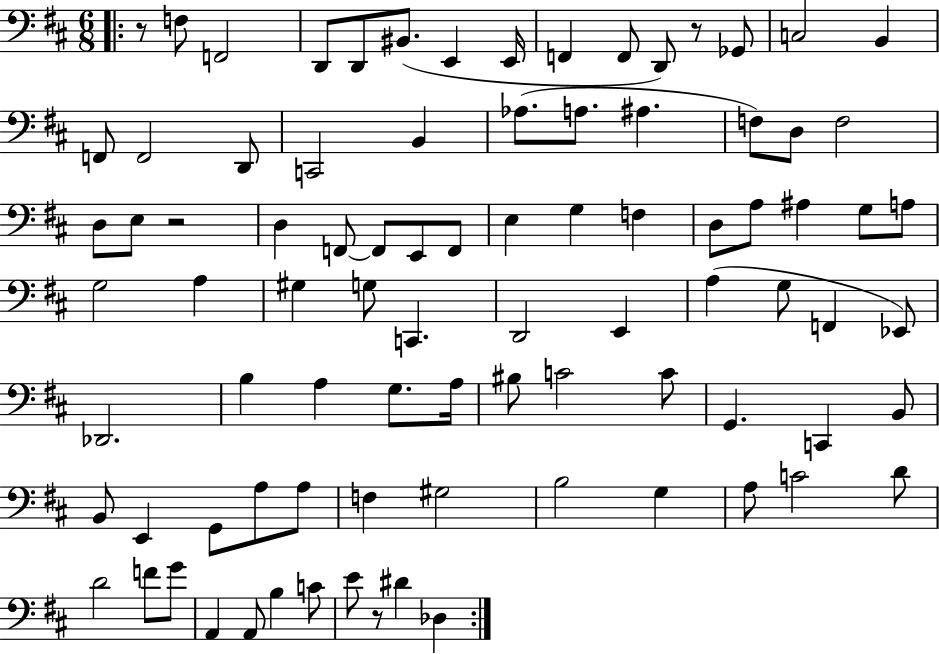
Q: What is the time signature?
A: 6/8